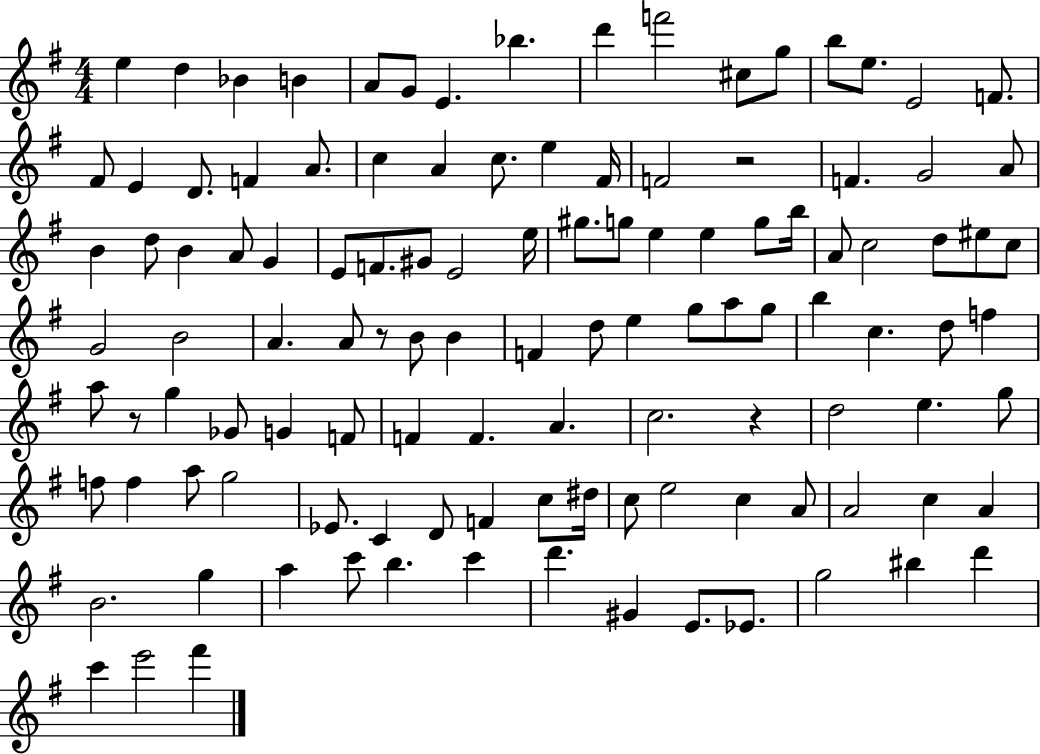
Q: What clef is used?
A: treble